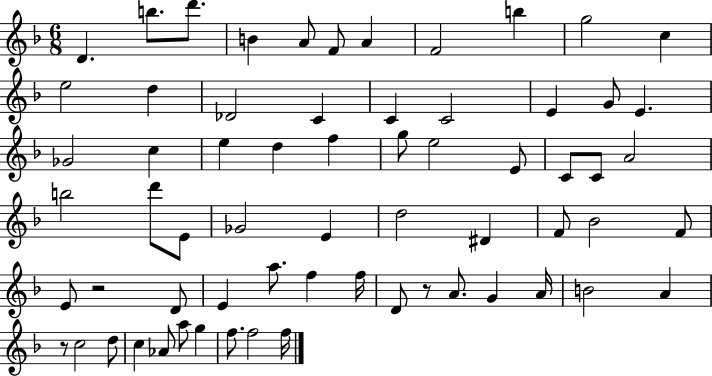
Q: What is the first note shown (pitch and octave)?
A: D4